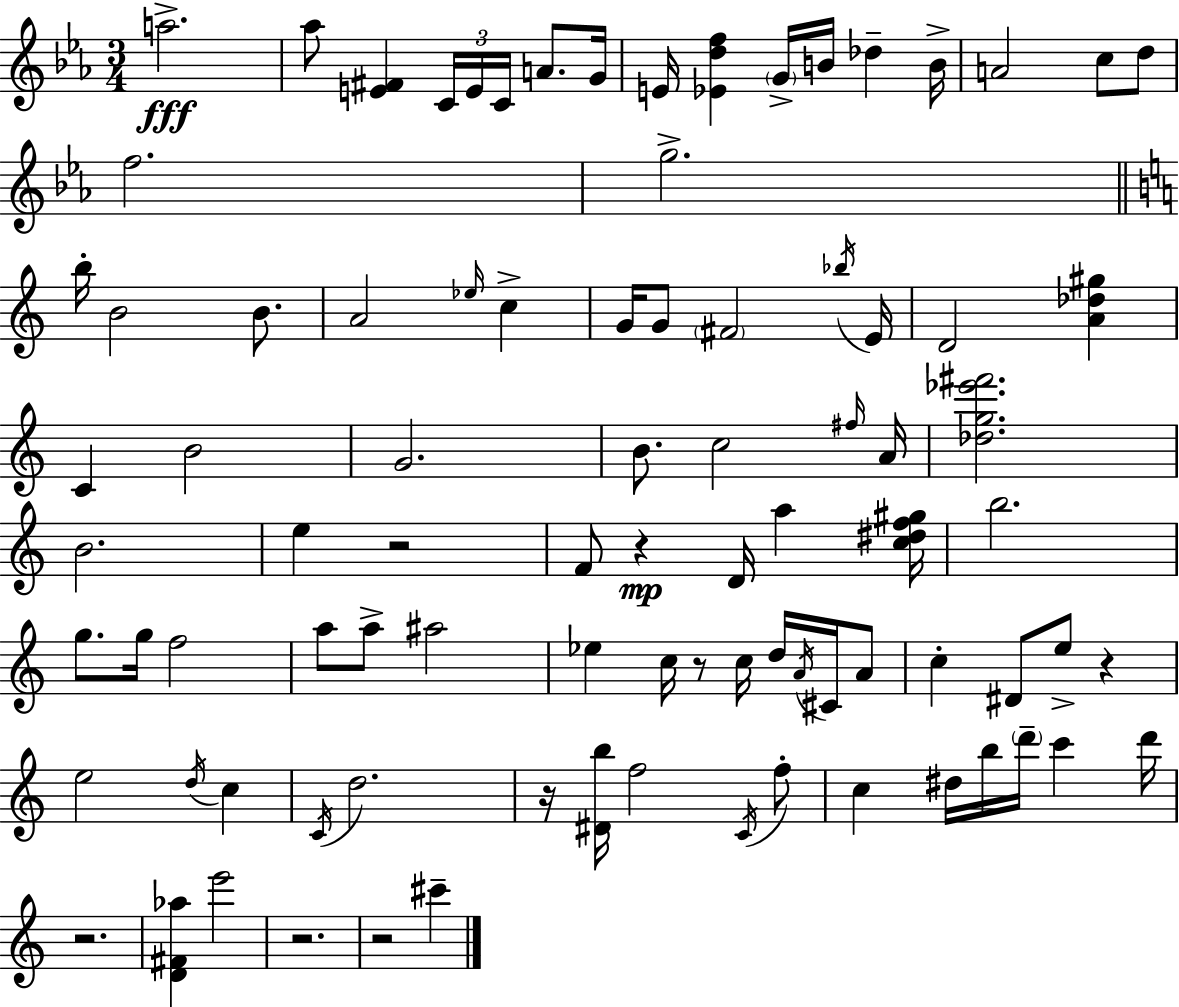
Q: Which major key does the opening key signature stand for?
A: Eb major